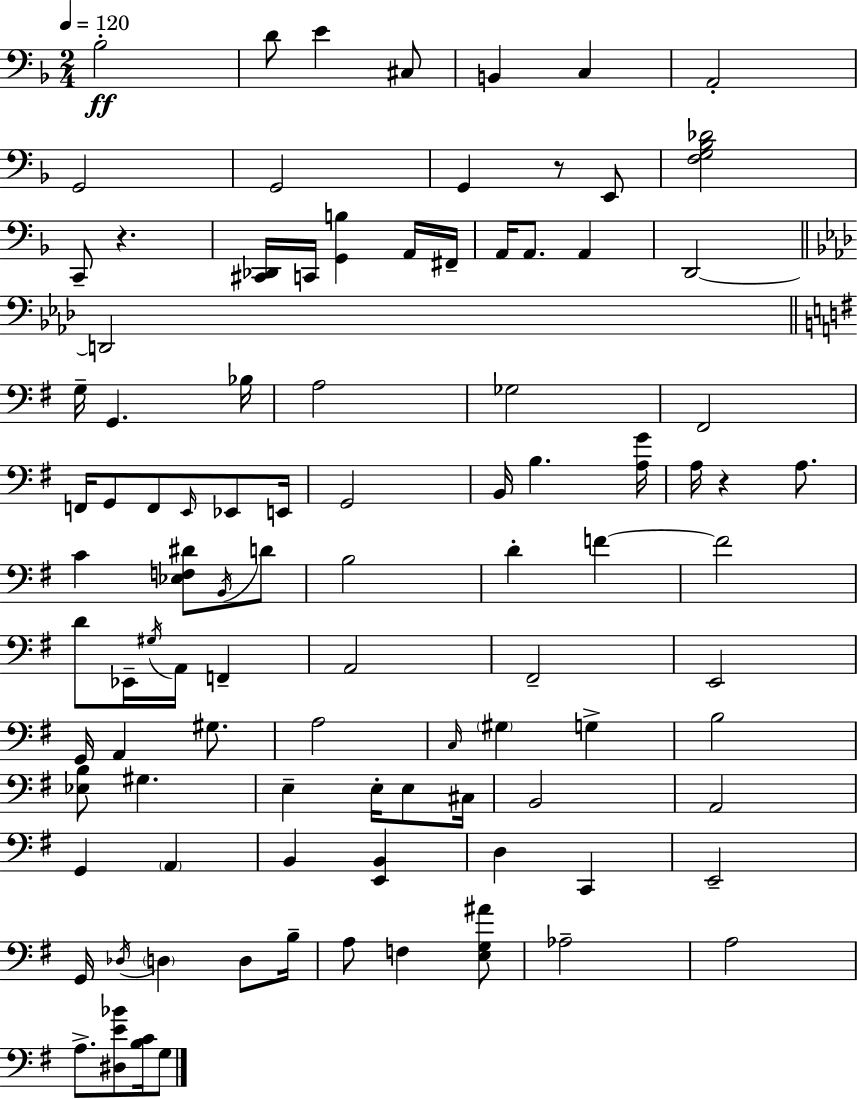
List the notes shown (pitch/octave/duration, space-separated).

Bb3/h D4/e E4/q C#3/e B2/q C3/q A2/h G2/h G2/h G2/q R/e E2/e [F3,G3,Bb3,Db4]/h C2/e R/q. [C#2,Db2]/s C2/s [G2,B3]/q A2/s F#2/s A2/s A2/e. A2/q D2/h D2/h G3/s G2/q. Bb3/s A3/h Gb3/h F#2/h F2/s G2/e F2/e {E2/s} Eb2/e E2/s G2/h B2/s B3/q. [A3,G4]/s A3/s R/q A3/e. C4/q [Eb3,F3,D#4]/e {B2/s} D4/e B3/h D4/q F4/q F4/h D4/e Eb2/s {G#3/s} A2/s F2/q A2/h F#2/h E2/h G2/s A2/q G#3/e. A3/h {C3/s} G#3/q G3/q B3/h [Eb3,B3]/e G#3/q. E3/q E3/s E3/e C#3/s B2/h A2/h G2/q A2/q B2/q [E2,B2]/q D3/q C2/q E2/h G2/s {Db3/s} D3/q D3/e B3/s A3/e F3/q [E3,G3,A#4]/e Ab3/h A3/h A3/e. [D#3,E4,Bb4]/e [B3,C4]/s G3/e